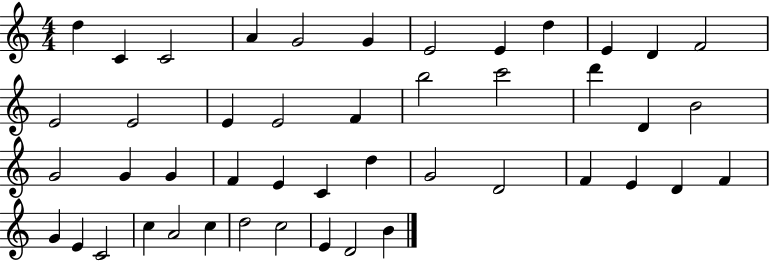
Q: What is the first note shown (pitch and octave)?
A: D5